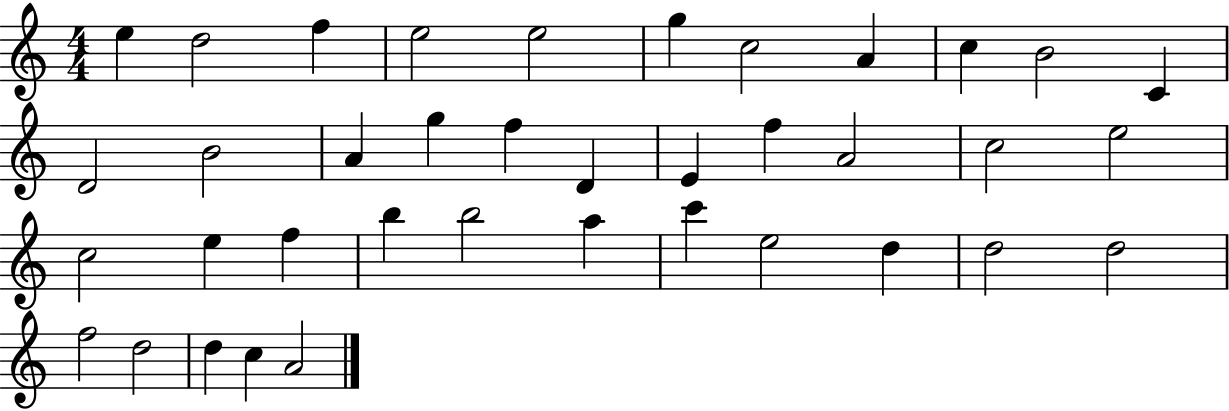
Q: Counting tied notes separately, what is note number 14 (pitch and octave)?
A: A4